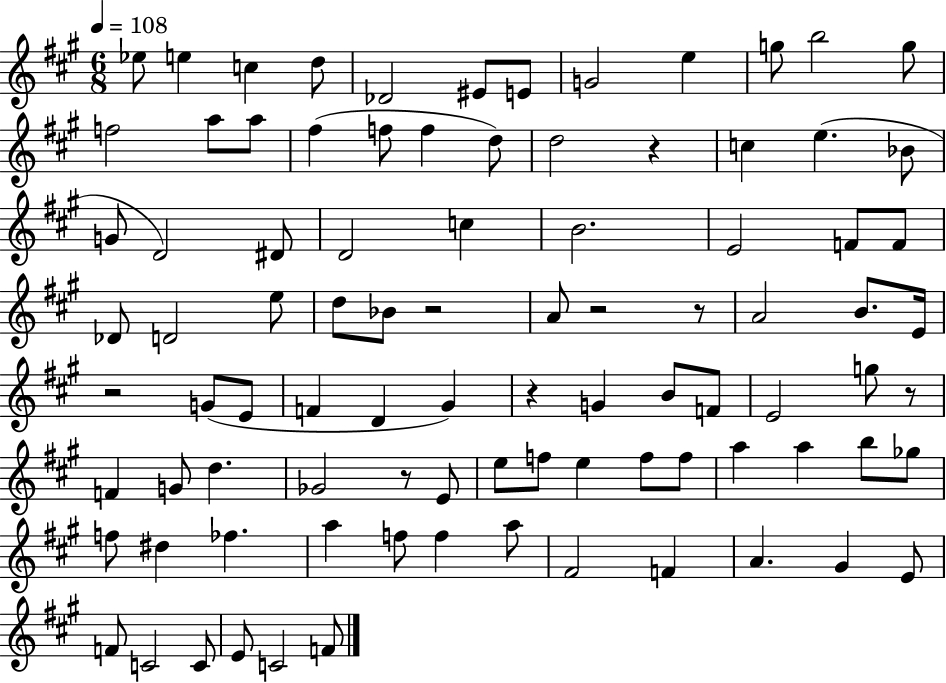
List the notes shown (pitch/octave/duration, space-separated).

Eb5/e E5/q C5/q D5/e Db4/h E#4/e E4/e G4/h E5/q G5/e B5/h G5/e F5/h A5/e A5/e F#5/q F5/e F5/q D5/e D5/h R/q C5/q E5/q. Bb4/e G4/e D4/h D#4/e D4/h C5/q B4/h. E4/h F4/e F4/e Db4/e D4/h E5/e D5/e Bb4/e R/h A4/e R/h R/e A4/h B4/e. E4/s R/h G4/e E4/e F4/q D4/q G#4/q R/q G4/q B4/e F4/e E4/h G5/e R/e F4/q G4/e D5/q. Gb4/h R/e E4/e E5/e F5/e E5/q F5/e F5/e A5/q A5/q B5/e Gb5/e F5/e D#5/q Fb5/q. A5/q F5/e F5/q A5/e F#4/h F4/q A4/q. G#4/q E4/e F4/e C4/h C4/e E4/e C4/h F4/e